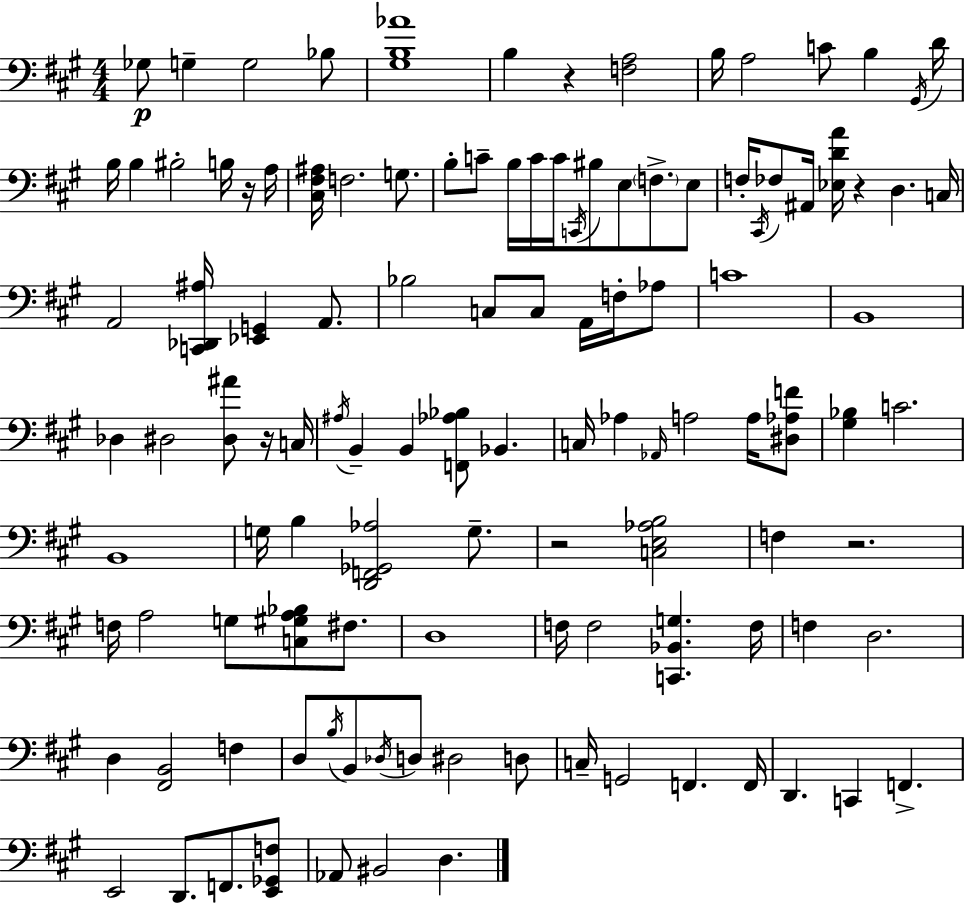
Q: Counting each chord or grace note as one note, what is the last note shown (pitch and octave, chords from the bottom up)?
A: D3